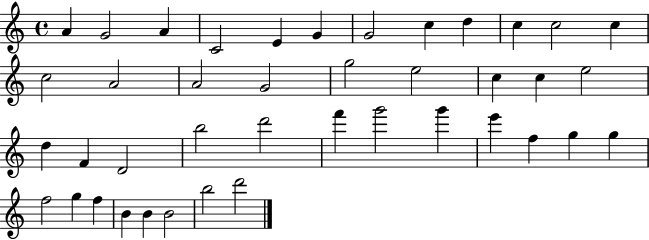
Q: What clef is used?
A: treble